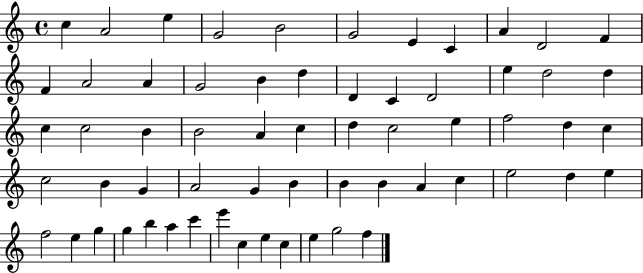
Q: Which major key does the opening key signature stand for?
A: C major